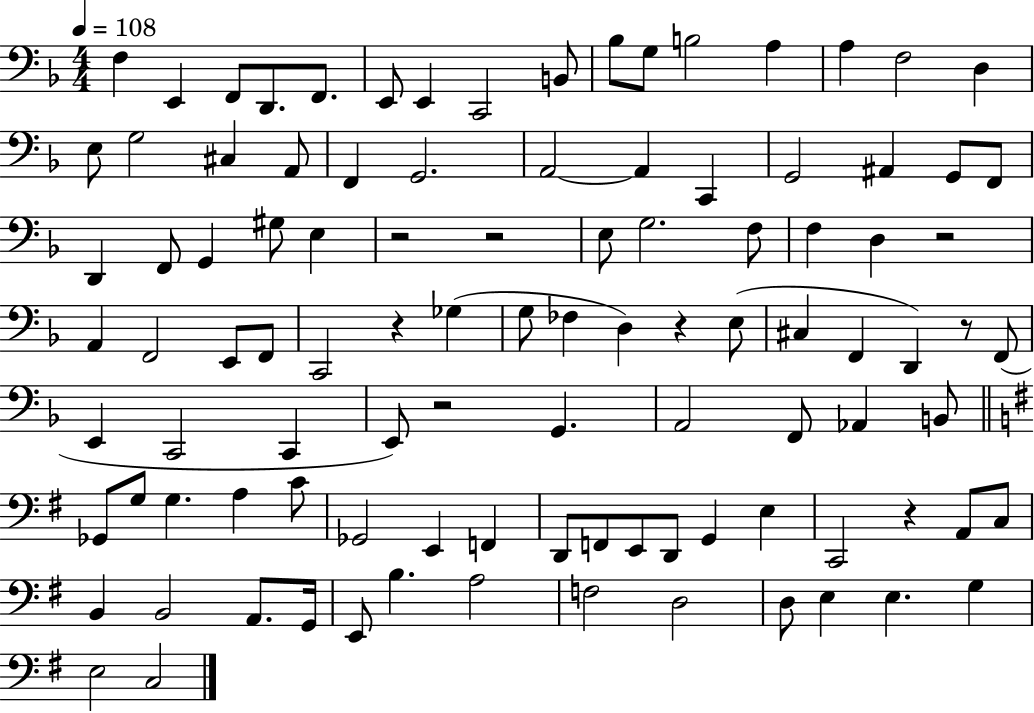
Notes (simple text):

F3/q E2/q F2/e D2/e. F2/e. E2/e E2/q C2/h B2/e Bb3/e G3/e B3/h A3/q A3/q F3/h D3/q E3/e G3/h C#3/q A2/e F2/q G2/h. A2/h A2/q C2/q G2/h A#2/q G2/e F2/e D2/q F2/e G2/q G#3/e E3/q R/h R/h E3/e G3/h. F3/e F3/q D3/q R/h A2/q F2/h E2/e F2/e C2/h R/q Gb3/q G3/e Fb3/q D3/q R/q E3/e C#3/q F2/q D2/q R/e F2/e E2/q C2/h C2/q E2/e R/h G2/q. A2/h F2/e Ab2/q B2/e Gb2/e G3/e G3/q. A3/q C4/e Gb2/h E2/q F2/q D2/e F2/e E2/e D2/e G2/q E3/q C2/h R/q A2/e C3/e B2/q B2/h A2/e. G2/s E2/e B3/q. A3/h F3/h D3/h D3/e E3/q E3/q. G3/q E3/h C3/h